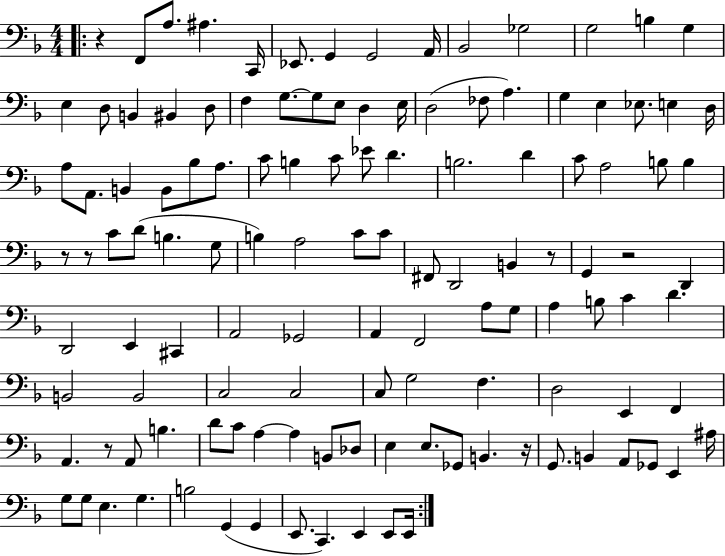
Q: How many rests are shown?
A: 7